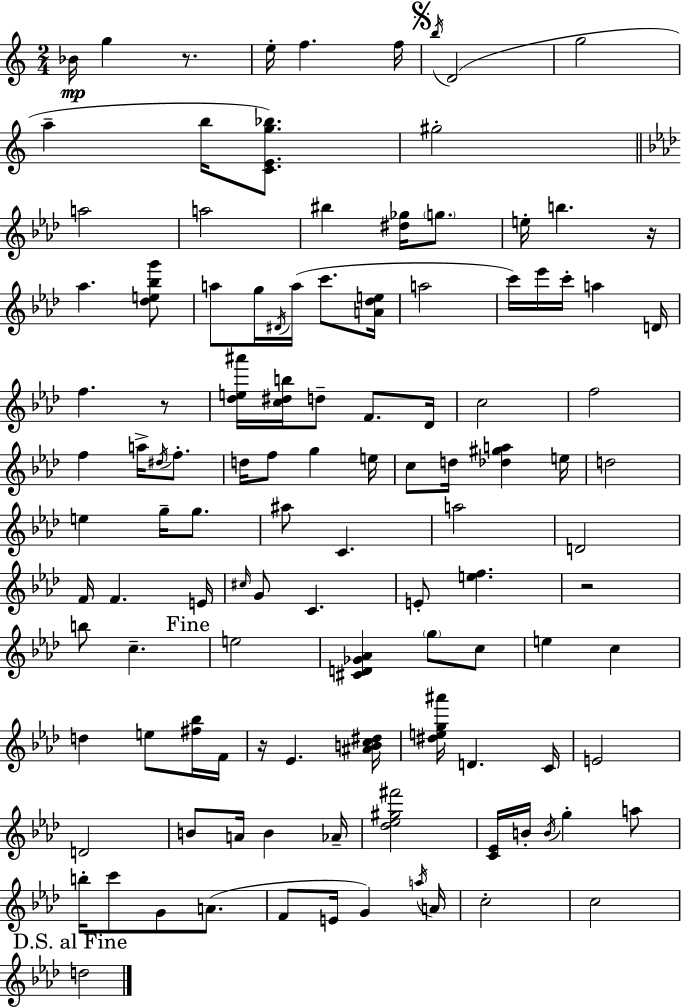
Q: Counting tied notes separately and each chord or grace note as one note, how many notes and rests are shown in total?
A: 115